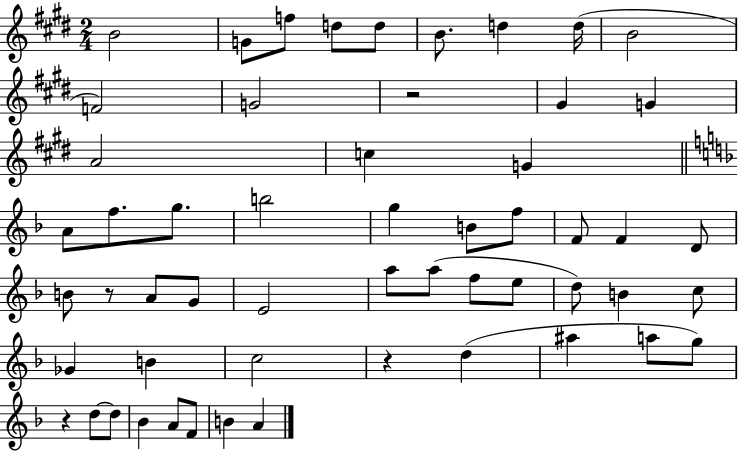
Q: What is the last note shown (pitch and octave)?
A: A4